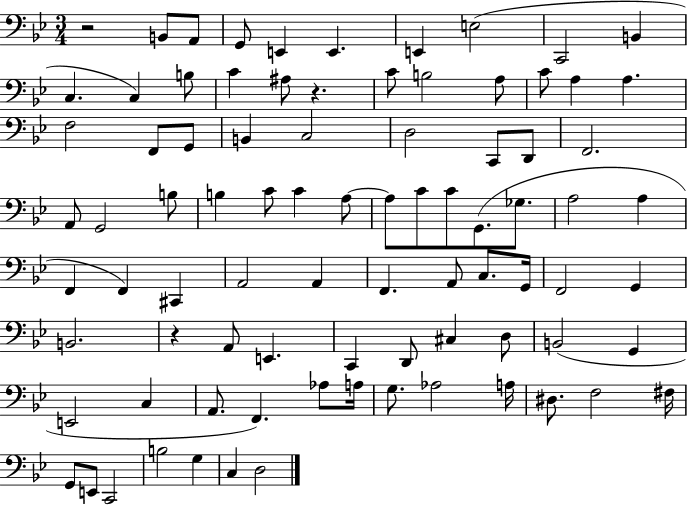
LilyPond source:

{
  \clef bass
  \numericTimeSignature
  \time 3/4
  \key bes \major
  r2 b,8 a,8 | g,8 e,4 e,4. | e,4 e2( | c,2 b,4 | \break c4. c4) b8 | c'4 ais8 r4. | c'8 b2 a8 | c'8 a4 a4. | \break f2 f,8 g,8 | b,4 c2 | d2 c,8 d,8 | f,2. | \break a,8 g,2 b8 | b4 c'8 c'4 a8~ | a8 c'8 c'8 g,8.( ges8. | a2 a4 | \break f,4 f,4) cis,4 | a,2 a,4 | f,4. a,8 c8. g,16 | f,2 g,4 | \break b,2. | r4 a,8 e,4. | c,4 d,8 cis4 d8 | b,2( g,4 | \break e,2 c4 | a,8. f,4.) aes8 a16 | g8. aes2 a16 | dis8. f2 fis16 | \break g,8 e,8 c,2 | b2 g4 | c4 d2 | \bar "|."
}